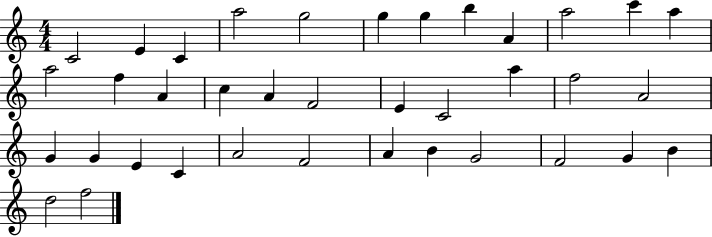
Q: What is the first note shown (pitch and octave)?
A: C4